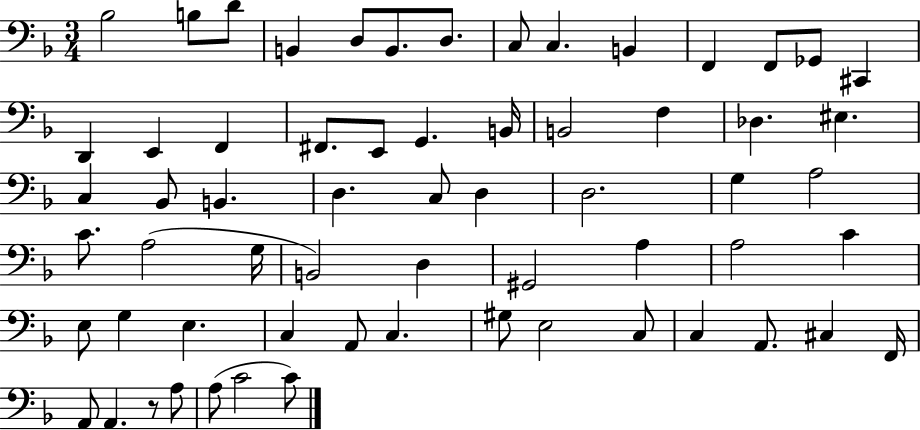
Bb3/h B3/e D4/e B2/q D3/e B2/e. D3/e. C3/e C3/q. B2/q F2/q F2/e Gb2/e C#2/q D2/q E2/q F2/q F#2/e. E2/e G2/q. B2/s B2/h F3/q Db3/q. E#3/q. C3/q Bb2/e B2/q. D3/q. C3/e D3/q D3/h. G3/q A3/h C4/e. A3/h G3/s B2/h D3/q G#2/h A3/q A3/h C4/q E3/e G3/q E3/q. C3/q A2/e C3/q. G#3/e E3/h C3/e C3/q A2/e. C#3/q F2/s A2/e A2/q. R/e A3/e A3/e C4/h C4/e